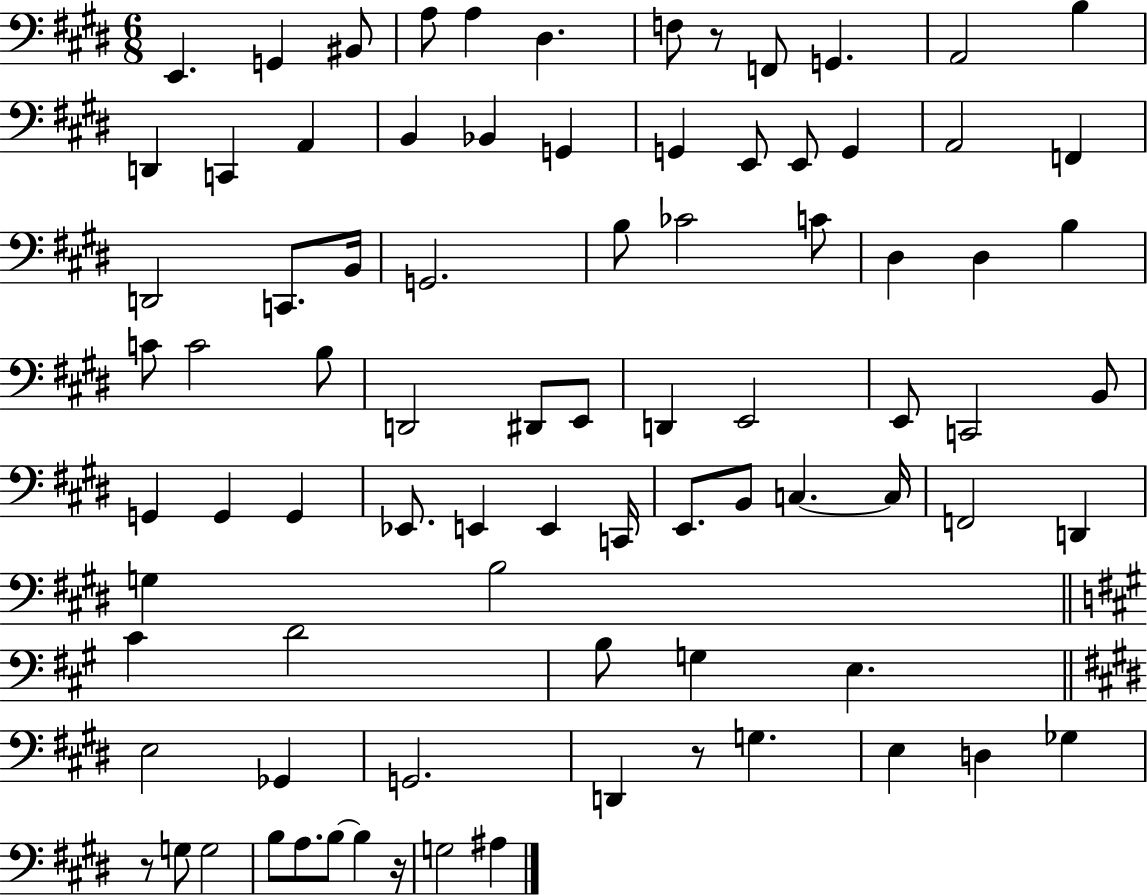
E2/q. G2/q B#2/e A3/e A3/q D#3/q. F3/e R/e F2/e G2/q. A2/h B3/q D2/q C2/q A2/q B2/q Bb2/q G2/q G2/q E2/e E2/e G2/q A2/h F2/q D2/h C2/e. B2/s G2/h. B3/e Cb4/h C4/e D#3/q D#3/q B3/q C4/e C4/h B3/e D2/h D#2/e E2/e D2/q E2/h E2/e C2/h B2/e G2/q G2/q G2/q Eb2/e. E2/q E2/q C2/s E2/e. B2/e C3/q. C3/s F2/h D2/q G3/q B3/h C#4/q D4/h B3/e G3/q E3/q. E3/h Gb2/q G2/h. D2/q R/e G3/q. E3/q D3/q Gb3/q R/e G3/e G3/h B3/e A3/e. B3/e B3/q R/s G3/h A#3/q